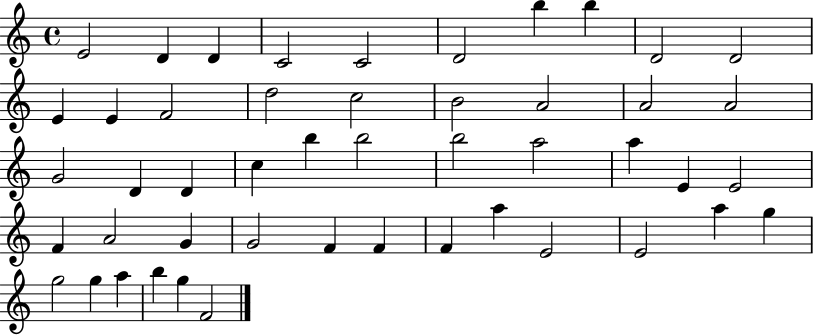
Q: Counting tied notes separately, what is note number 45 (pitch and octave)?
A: A5